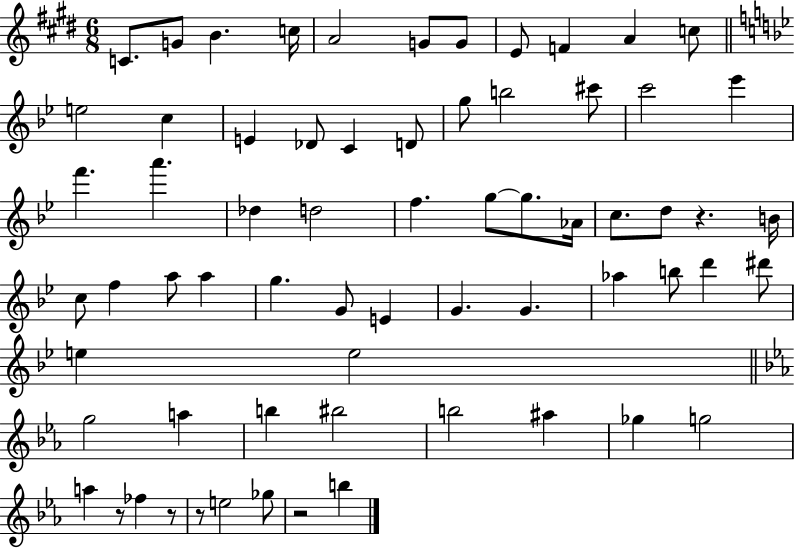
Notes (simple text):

C4/e. G4/e B4/q. C5/s A4/h G4/e G4/e E4/e F4/q A4/q C5/e E5/h C5/q E4/q Db4/e C4/q D4/e G5/e B5/h C#6/e C6/h Eb6/q F6/q. A6/q. Db5/q D5/h F5/q. G5/e G5/e. Ab4/s C5/e. D5/e R/q. B4/s C5/e F5/q A5/e A5/q G5/q. G4/e E4/q G4/q. G4/q. Ab5/q B5/e D6/q D#6/e E5/q E5/h G5/h A5/q B5/q B#5/h B5/h A#5/q Gb5/q G5/h A5/q R/e Fb5/q R/e R/e E5/h Gb5/e R/h B5/q